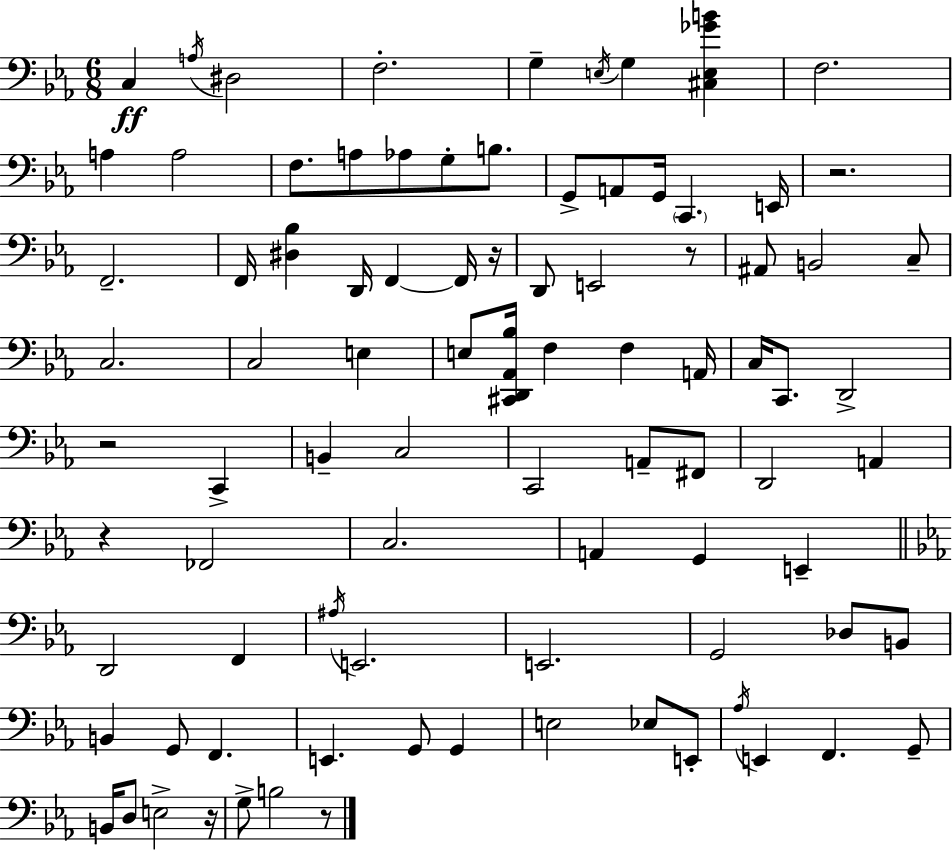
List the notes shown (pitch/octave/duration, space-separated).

C3/q {A3/s} D#3/h F3/h. G3/q {E3/s} G3/q [C#3,E3,Gb4,B4]/q F3/h. A3/q A3/h F3/e. A3/e Ab3/e G3/e B3/e. G2/e A2/e G2/s C2/q. E2/s R/h. F2/h. F2/s [D#3,Bb3]/q D2/s F2/q F2/s R/s D2/e E2/h R/e A#2/e B2/h C3/e C3/h. C3/h E3/q E3/e [C#2,D2,Ab2,Bb3]/s F3/q F3/q A2/s C3/s C2/e. D2/h R/h C2/q B2/q C3/h C2/h A2/e F#2/e D2/h A2/q R/q Fb2/h C3/h. A2/q G2/q E2/q D2/h F2/q {A#3/s} E2/h. E2/h. G2/h Db3/e B2/e B2/q G2/e F2/q. E2/q. G2/e G2/q E3/h Eb3/e E2/e {Ab3/s} E2/q F2/q. G2/e B2/s D3/e E3/h R/s G3/e B3/h R/e